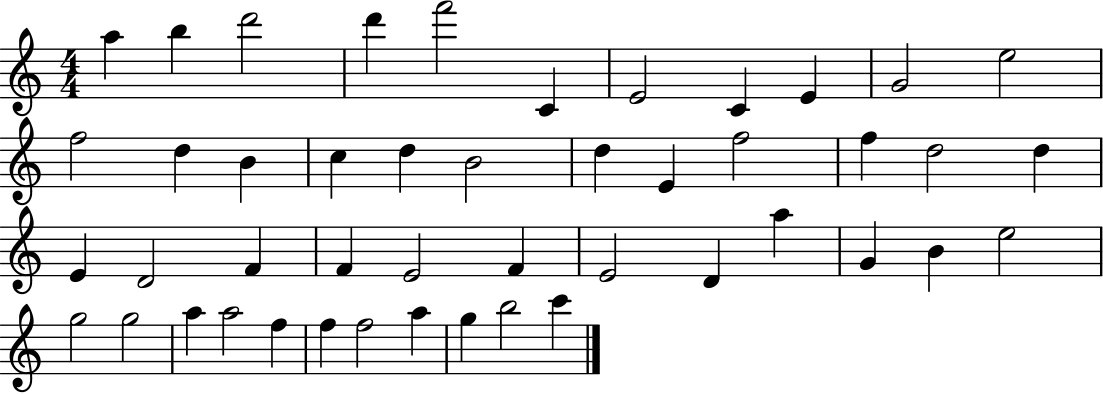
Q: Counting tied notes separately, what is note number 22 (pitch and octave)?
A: D5